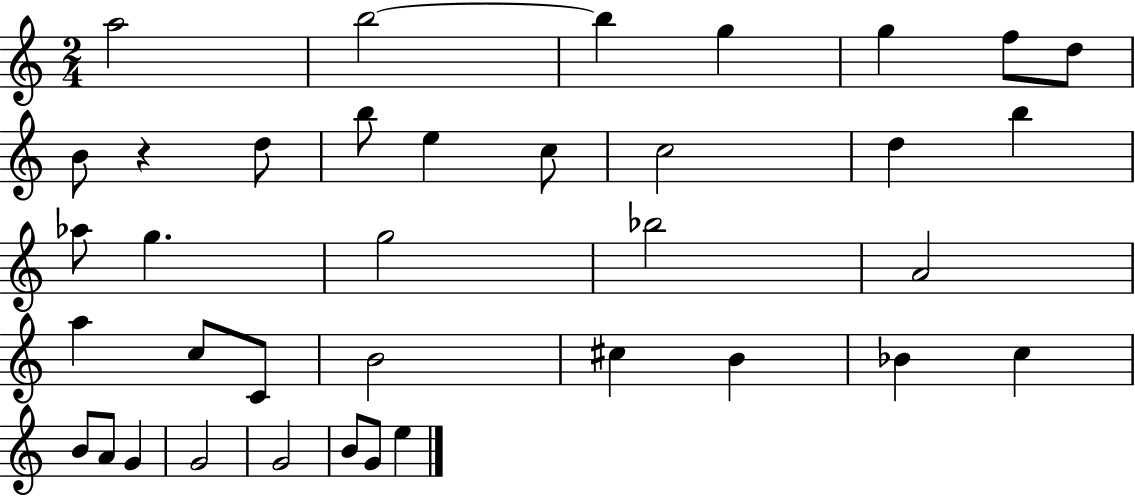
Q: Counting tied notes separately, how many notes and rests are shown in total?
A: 37